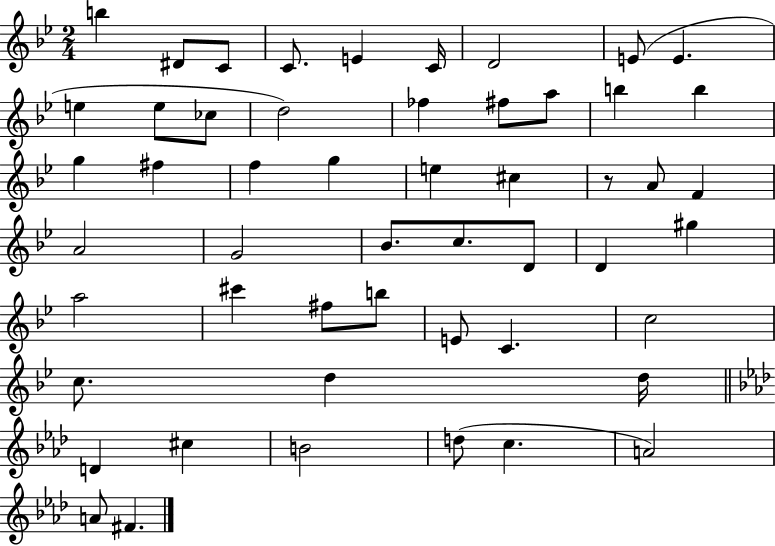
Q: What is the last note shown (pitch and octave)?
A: F#4